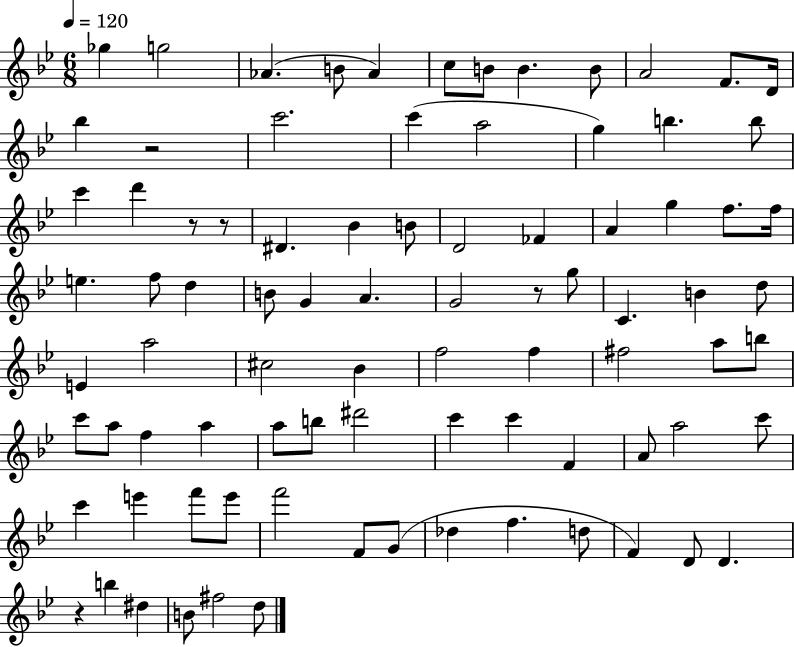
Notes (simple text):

Gb5/q G5/h Ab4/q. B4/e Ab4/q C5/e B4/e B4/q. B4/e A4/h F4/e. D4/s Bb5/q R/h C6/h. C6/q A5/h G5/q B5/q. B5/e C6/q D6/q R/e R/e D#4/q. Bb4/q B4/e D4/h Fb4/q A4/q G5/q F5/e. F5/s E5/q. F5/e D5/q B4/e G4/q A4/q. G4/h R/e G5/e C4/q. B4/q D5/e E4/q A5/h C#5/h Bb4/q F5/h F5/q F#5/h A5/e B5/e C6/e A5/e F5/q A5/q A5/e B5/e D#6/h C6/q C6/q F4/q A4/e A5/h C6/e C6/q E6/q F6/e E6/e F6/h F4/e G4/e Db5/q F5/q. D5/e F4/q D4/e D4/q. R/q B5/q D#5/q B4/e F#5/h D5/e